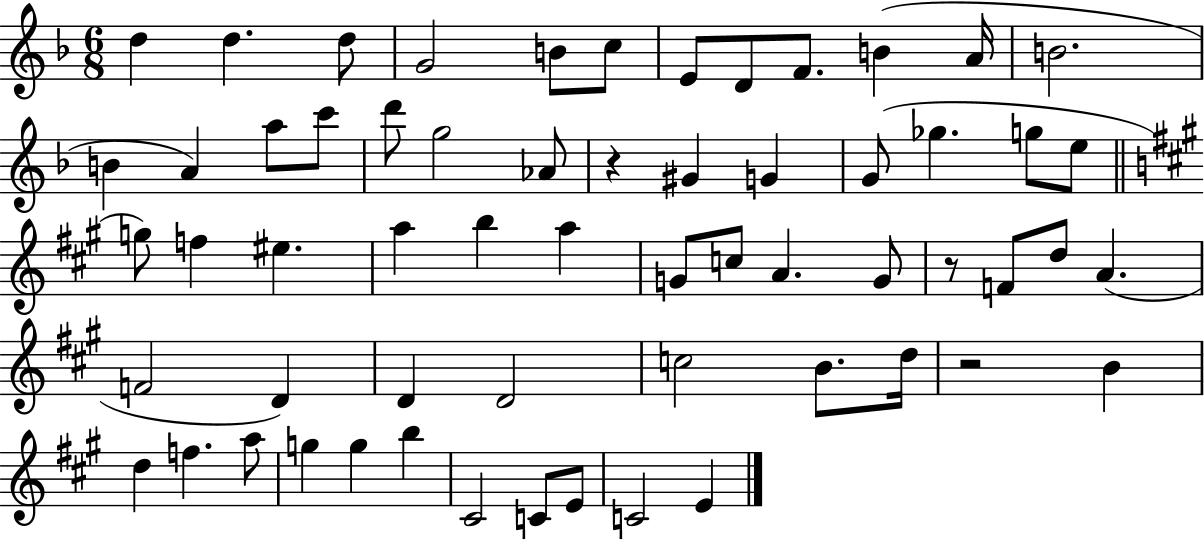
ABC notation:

X:1
T:
M:6/8
L:1/8
K:F
d2 d3 d | G4 =B c | E D F3/2 (=B2 A/2 | =B6 |
=B2 A2) a c' | d' g4 _A | z2 ^G2 =G2 | (G _g3 =g e ||
K:A
=g) =f2 ^e3 | a2 b2 a2 | =G =c A3 =G | z =F d (A3 |
=F4 D2) | D2 D4 | =c4 B3/2 d/2 | z4 B2 |
d2 =f3 a | =g2 =g2 b2 | C4 =C E | =C4 E2 |]